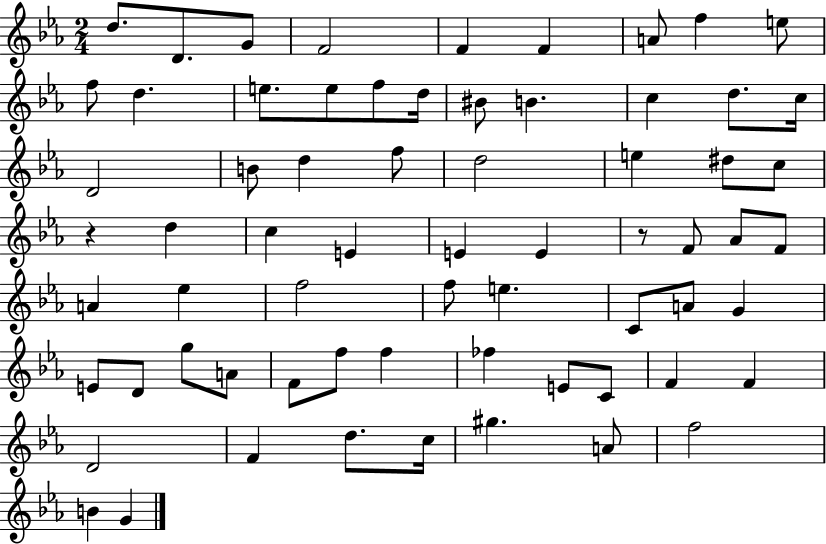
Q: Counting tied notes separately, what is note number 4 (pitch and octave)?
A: F4